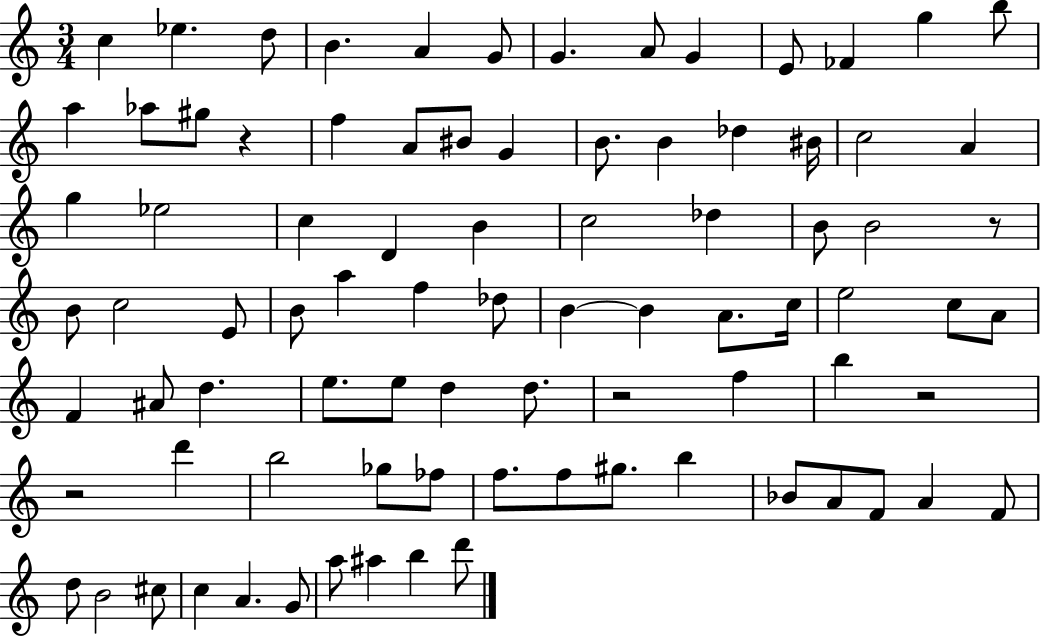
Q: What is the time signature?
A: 3/4